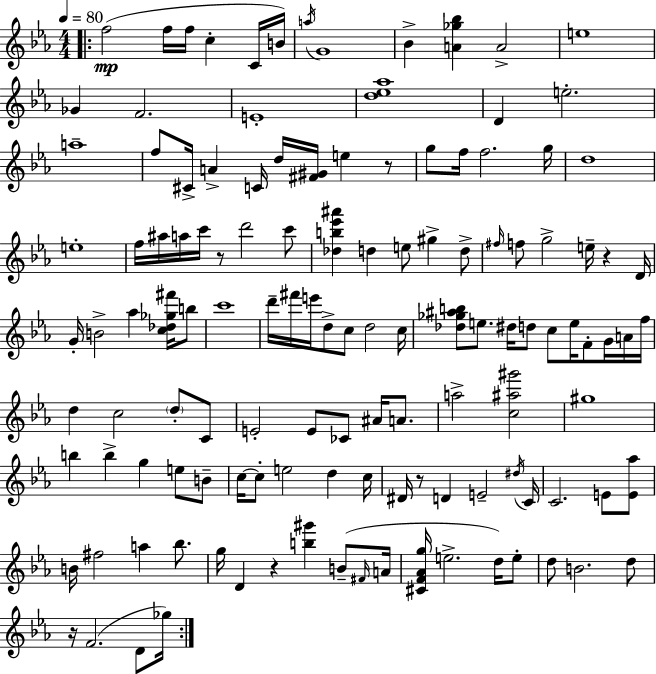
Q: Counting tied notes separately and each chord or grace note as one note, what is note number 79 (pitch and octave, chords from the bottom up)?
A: A#4